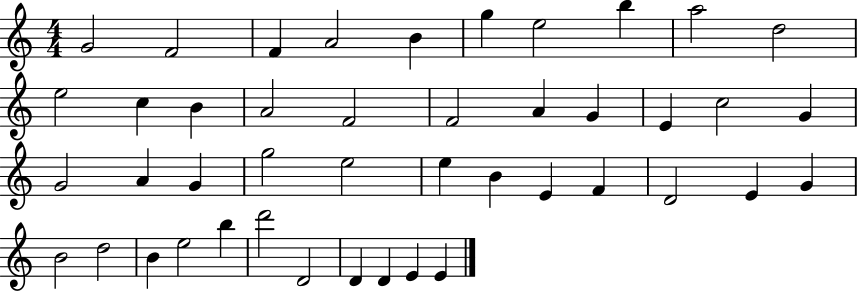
G4/h F4/h F4/q A4/h B4/q G5/q E5/h B5/q A5/h D5/h E5/h C5/q B4/q A4/h F4/h F4/h A4/q G4/q E4/q C5/h G4/q G4/h A4/q G4/q G5/h E5/h E5/q B4/q E4/q F4/q D4/h E4/q G4/q B4/h D5/h B4/q E5/h B5/q D6/h D4/h D4/q D4/q E4/q E4/q